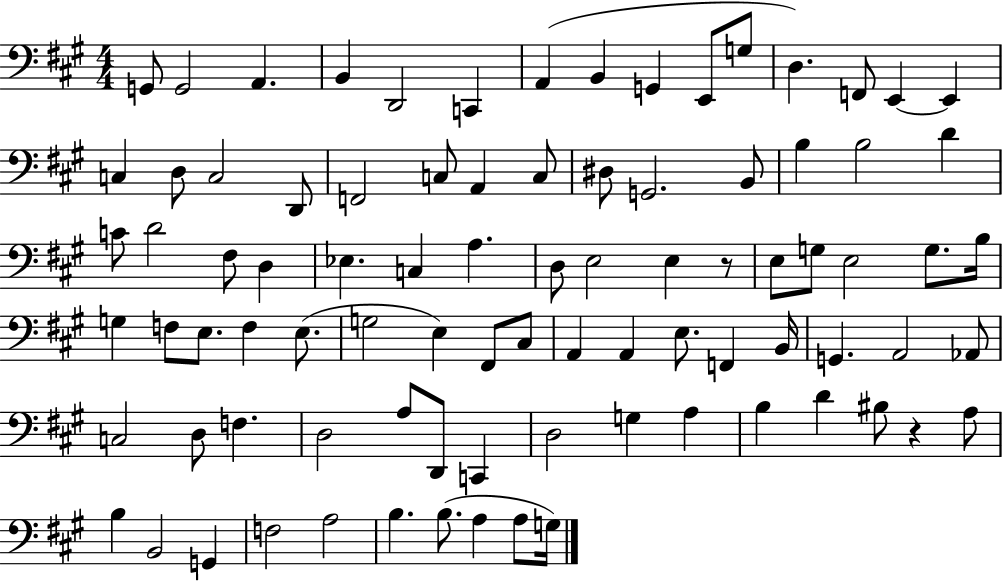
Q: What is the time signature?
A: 4/4